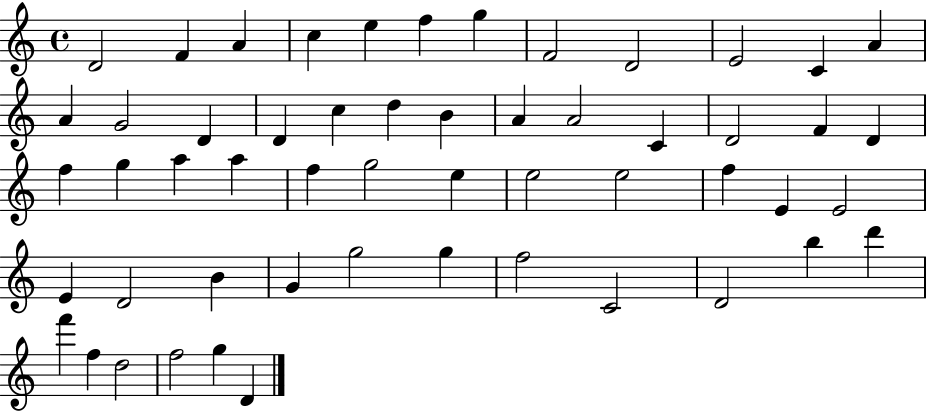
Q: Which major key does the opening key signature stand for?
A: C major